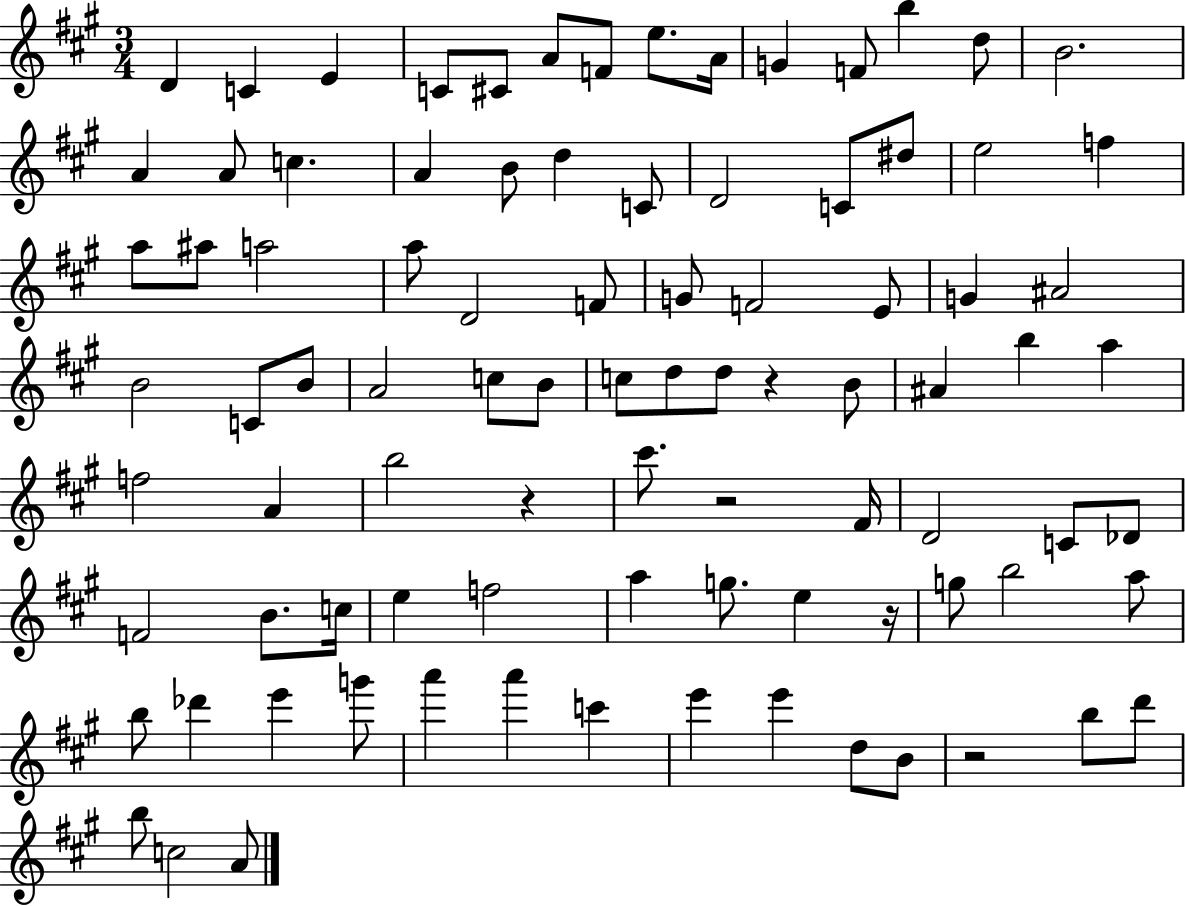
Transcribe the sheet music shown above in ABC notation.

X:1
T:
M:3/4
L:1/8
K:A
D2 =C2 E2 | =C ^C A =F e3/2 A/2 | =G2 =F b2 d | B6 |
A2 A =c3 | A2 B d2 =C | D4 =C ^d | e4 =f2 |
a ^a =a4 | a D4 =F | =G =F4 E | =G2 ^A4 |
B4 =C B | A4 =c B | =c d d z2 B | ^A2 b2 =a2 |
=f4 A2 | b4 z2 | c'3/2 z4 F/2 | D4 =C _D |
=F4 B3/2 =c/2 | e2 =f4 | a2 =g3/2 e2 z/2 | =g b4 a |
b _d'2 e'2 =g' | a'2 a'2 =c'2 | e'2 e'2 d B | z4 b d' |
b =c4 A |]